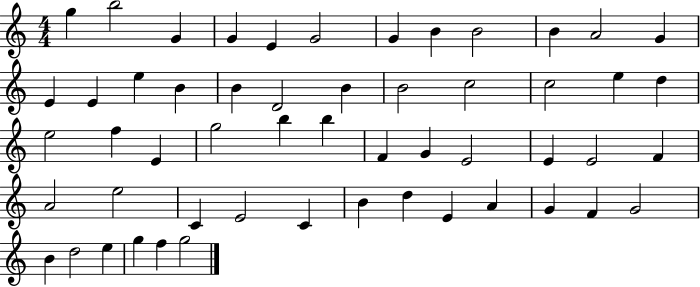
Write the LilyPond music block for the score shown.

{
  \clef treble
  \numericTimeSignature
  \time 4/4
  \key c \major
  g''4 b''2 g'4 | g'4 e'4 g'2 | g'4 b'4 b'2 | b'4 a'2 g'4 | \break e'4 e'4 e''4 b'4 | b'4 d'2 b'4 | b'2 c''2 | c''2 e''4 d''4 | \break e''2 f''4 e'4 | g''2 b''4 b''4 | f'4 g'4 e'2 | e'4 e'2 f'4 | \break a'2 e''2 | c'4 e'2 c'4 | b'4 d''4 e'4 a'4 | g'4 f'4 g'2 | \break b'4 d''2 e''4 | g''4 f''4 g''2 | \bar "|."
}